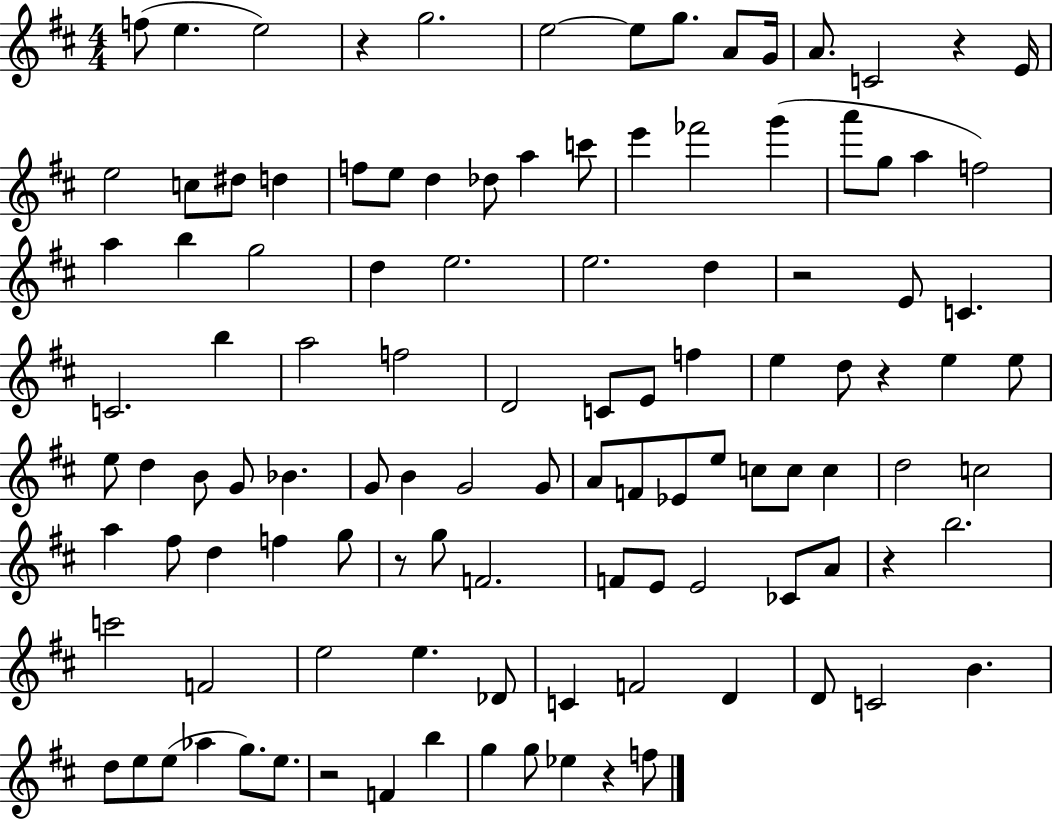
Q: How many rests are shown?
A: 8